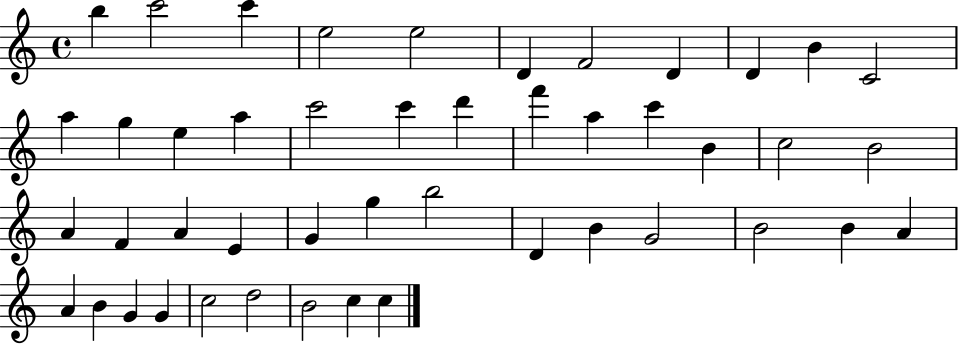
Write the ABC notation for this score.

X:1
T:
M:C
L:1/8
K:C
b2 c'4 c'2 | e4 e4 | D2 F4 D2 | D2 B2 C4 |
a2 g2 e2 a2 | c'4 c'2 d'2 | f'2 a2 c'2 B2 | c4 B4 |
A2 F2 A2 E2 | G2 g2 b4 | D2 B2 G4 | B4 B2 A2 |
A2 B2 G2 G2 | c4 d4 | B4 c2 c2 |]